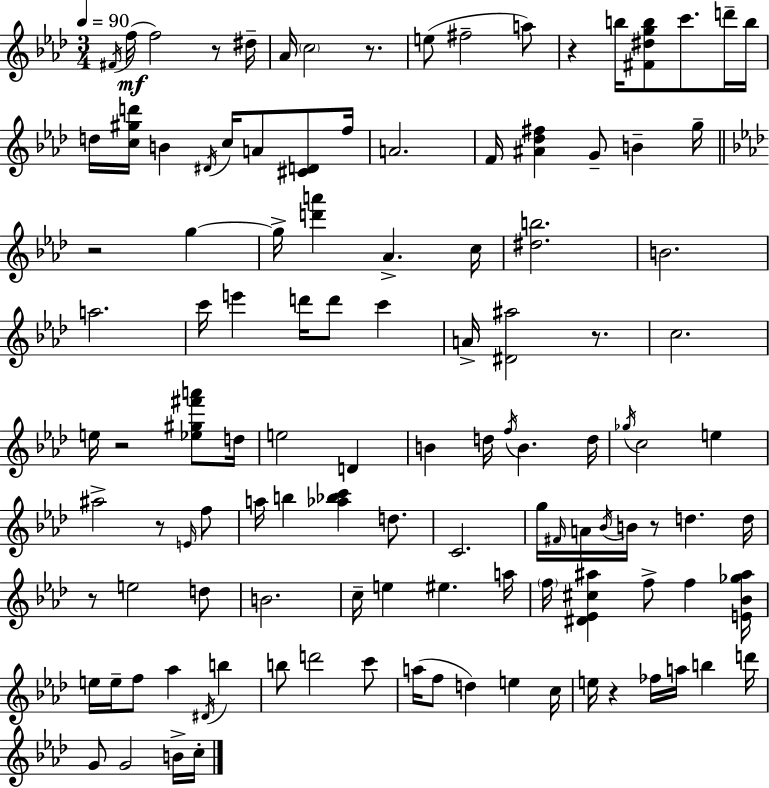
{
  \clef treble
  \numericTimeSignature
  \time 3/4
  \key aes \major
  \tempo 4 = 90
  \acciaccatura { fis'16 }(\mf f''16 f''2) r8 dis''16-- | aes'16 \parenthesize c''2 r8. | e''8( fis''2-- a''8) | r4 b''16 <fis' dis'' g'' b''>8 c'''8. d'''16-- b''16 | \break d''16 <c'' gis'' d'''>16 b'4 \acciaccatura { dis'16 } c''16 a'8 <cis' d'>8 f''16 | a'2. | f'16 <ais' des'' fis''>4 g'8-- b'4-- g''16-- | \bar "||" \break \key aes \major r2 g''4~ | g''16-> <d''' a'''>4 aes'4.-> c''16 | <dis'' b''>2. | b'2. | \break a''2. | c'''16 e'''4 d'''16 d'''8 c'''4 | a'16-> <dis' ais''>2 r8. | c''2. | \break e''16 r2 <ees'' gis'' fis''' a'''>8 d''16 | e''2 d'4 | b'4 d''16 \acciaccatura { f''16 } b'4. d''16 | \acciaccatura { ges''16 } c''2 e''4 | \break ais''2-> r8 \grace { e'16 } f''8 | a''16 b''4 <aes'' bes'' c'''>4 d''8. | c'2. | g''16 \grace { fis'16 } a'16 \acciaccatura { bes'16 } b'16 r8 d''4. d''16 | \break r8 e''2 d''8 | b'2. | c''16-- e''4 eis''4. a''16 | \parenthesize f''16 <dis' ees' cis'' ais''>4 f''8-> f''4 <e' bes' ges'' ais''>16 | \break e''16 e''16-- f''8 aes''4 \acciaccatura { dis'16 } b''4 | b''8 d'''2 c'''8 | a''16( f''8 d''4) e''4 c''16 | e''16 r4 fes''16 a''16 b''4 d'''16 | \break g'8 g'2 b'16-> c''16-. | \bar "|."
}